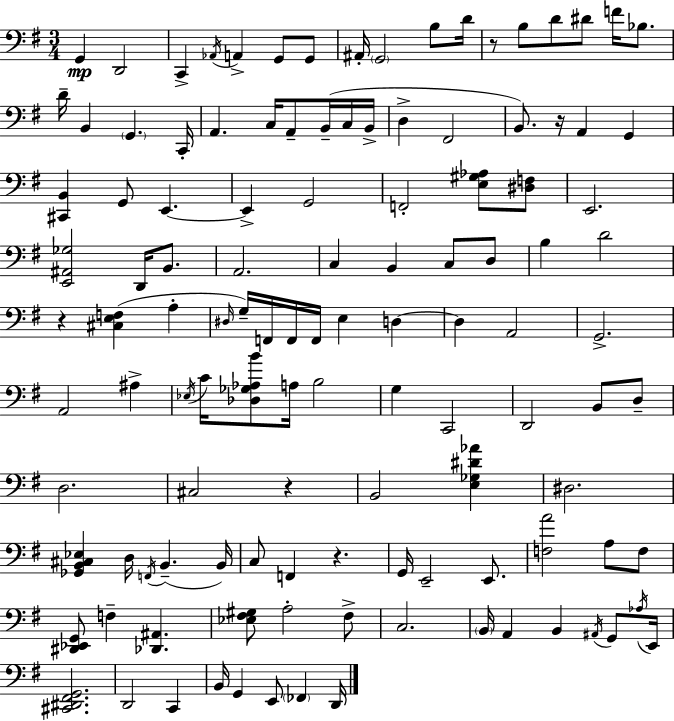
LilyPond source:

{
  \clef bass
  \numericTimeSignature
  \time 3/4
  \key g \major
  g,4\mp d,2 | c,4-> \acciaccatura { aes,16 } a,4-> g,8 g,8 | ais,16-. \parenthesize g,2 b8 d'16 | r8 b8 d'8 dis'8 f'16 bes8. | \break d'16-- b,4 \parenthesize g,4. c,16-. | a,4. c16 a,8-- b,16--( c16 b,16-> | d4-> fis,2 | b,8.) r16 a,4 g,4 | \break <cis, b,>4 g,8 e,4.~ | e,4-> g,2 | f,2-. <e gis aes>8 <dis f>8 | e,2. | \break <e, ais, ges>2 d,16 b,8. | a,2. | c4 b,4 c8 d8 | b4 d'2 | \break r4 <cis e f>4( a4-. | \grace { dis16 } g16--) f,16 f,16 f,16 e4 d4~ | d4 a,2 | g,2.-> | \break a,2 ais4-> | \acciaccatura { ees16 } c'16 <des ges aes b'>8 a16 b2 | g4 c,2 | d,2 b,8 d8-- | \break d2. | cis2 r4 | b,2 <e ges dis' aes'>4 | dis2. | \break <ges, b, cis ees>4 d16 \acciaccatura { f,16 }( b,4.-- b,16) | c8 f,4 r4. | g,16 e,2-- e,8. | <f a'>2 a8 f8 | \break <dis, ees, g,>8 f4-- <des, ais,>4. | <ees fis gis>8 a2-. fis8-> | c2. | \parenthesize b,16 a,4 b,4 \acciaccatura { ais,16 } g,8 \acciaccatura { aes16 } e,16 | \break <cis, dis, fis, g,>2. | d,2 c,4 | b,16 g,4 e,8 \parenthesize fes,4 d,16 | \bar "|."
}